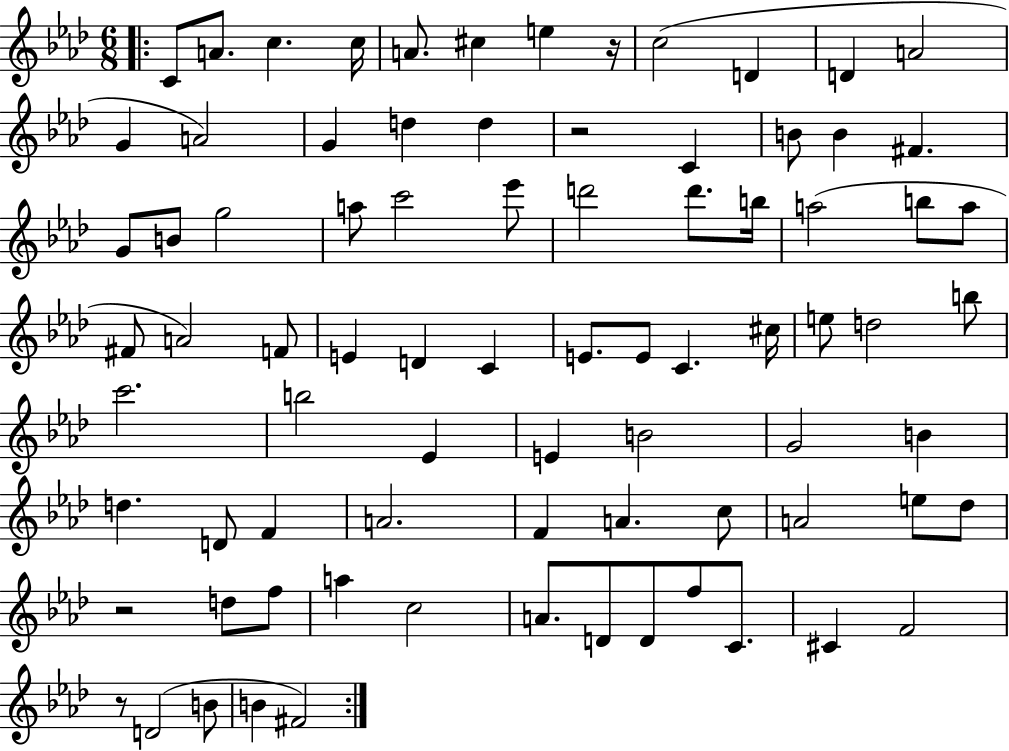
{
  \clef treble
  \numericTimeSignature
  \time 6/8
  \key aes \major
  \repeat volta 2 { \bar ".|:" c'8 a'8. c''4. c''16 | a'8. cis''4 e''4 r16 | c''2( d'4 | d'4 a'2 | \break g'4 a'2) | g'4 d''4 d''4 | r2 c'4 | b'8 b'4 fis'4. | \break g'8 b'8 g''2 | a''8 c'''2 ees'''8 | d'''2 d'''8. b''16 | a''2( b''8 a''8 | \break fis'8 a'2) f'8 | e'4 d'4 c'4 | e'8. e'8 c'4. cis''16 | e''8 d''2 b''8 | \break c'''2. | b''2 ees'4 | e'4 b'2 | g'2 b'4 | \break d''4. d'8 f'4 | a'2. | f'4 a'4. c''8 | a'2 e''8 des''8 | \break r2 d''8 f''8 | a''4 c''2 | a'8. d'8 d'8 f''8 c'8. | cis'4 f'2 | \break r8 d'2( b'8 | b'4 fis'2) | }
}